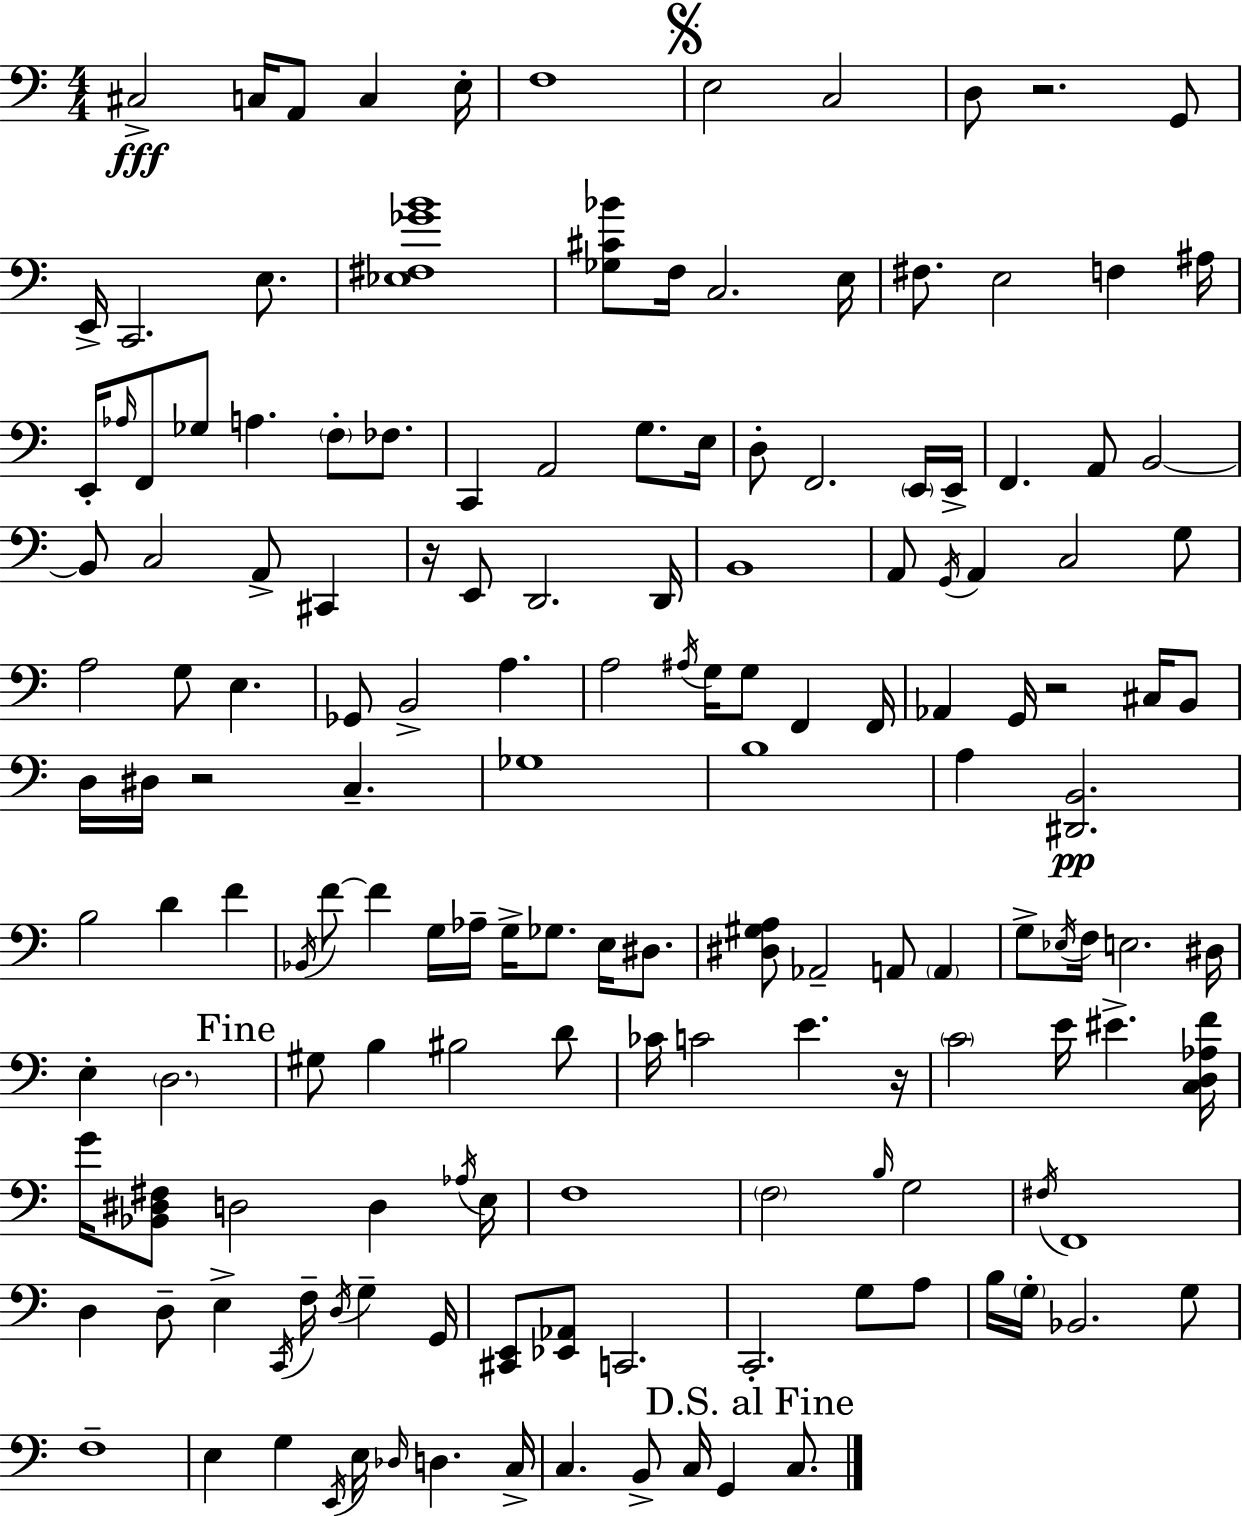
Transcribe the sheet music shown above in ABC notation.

X:1
T:
M:4/4
L:1/8
K:Am clef=bass
!fff!!accent!^C,4 =C,/2 A,, =C,2 .E,/2 | F,8 !segno!| E,4 C,4 | D, z6 G,, |
!accent!E,,/2 C,,6 E,3/2 | [_E,^F,_GB]8 | [_G,^C_B] F,/2 =C,6 E,/2 | ^F,3/2 E,4 =F,2 ^A,/2 |
.E,,/2 {_A,/2} F,, _G, =A,3 .F, _F,3/2 | C,,2 A,,4 G,3/2 E,/2 | .D, F,,6 E,,/2 !accent!E,,/2 | F,,3 A,, B,,4- |
B,, C,4 !accent!A,, ^C,,2 | z/2 E,, D,,6 D,,/2 | B,,8 | A,, {/G,,/2} A,,2 C,4 G, |
A,4 G, E,3 | _G,, !accent!B,,4 A,3 | A,4 {/^A,/2} G,/2 G, F,,2 F,,/2 | _A,,2 G,,/2 z4 ^C,/2 B,, |
D,/2 ^D,/2 z4 !tenuto!C,3 | _G,8 | B,8 | A,2 !pp![^D,,B,,]6 |
B,4 D2 F2 | {/_B,,/2} F- F2 G,/2 !tenuto!_A,/2 !accent!G,/2 _G,3/2 E,/2 ^D,3/2 | [^D,^G,A,] !tenuto!_A,,4 =A,, =A,,2 | !accent!G, {/_E,/2} F,/2 =E,6 ^D,/2 |
.E,2 D,6 "^Fine"| ^G, B,2 ^B,4 D | _C/2 =C4 E3 z/2 | C4 E/2 !accent!^E3 [C,D,_A,F]/2 |
G/2 [_B,,^D,^F,] =D,4 =D,2 {/_A,/2} E,/2 | F,8 | F,4 {B,/2} G,4 | {/^F,/2} =F,,8 |
D,2 !tenuto!D, !accent!E,2 {/C,,/2} !tenuto!F,/2 {/D,/2} !tenuto!G,2 G,,/2 | [^C,,E,,] [_E,,_A,,] =C,,6 | .C,,6 G, A, | B,/2 .G,/2 _B,,6 G, |
!tenuto!F,8 | E,2 G,2 {/E,,/2} E,/2 {_D,/2} =D,3 !accent!C,/2 | C,3 !accent!B,, C,/2 G,,2 C,3/2 "^D.S. al Fine"|]